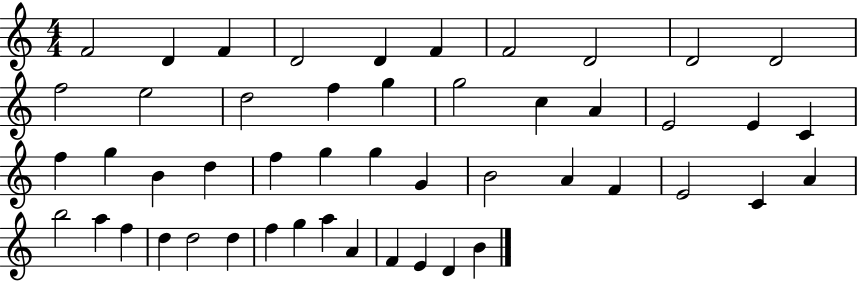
{
  \clef treble
  \numericTimeSignature
  \time 4/4
  \key c \major
  f'2 d'4 f'4 | d'2 d'4 f'4 | f'2 d'2 | d'2 d'2 | \break f''2 e''2 | d''2 f''4 g''4 | g''2 c''4 a'4 | e'2 e'4 c'4 | \break f''4 g''4 b'4 d''4 | f''4 g''4 g''4 g'4 | b'2 a'4 f'4 | e'2 c'4 a'4 | \break b''2 a''4 f''4 | d''4 d''2 d''4 | f''4 g''4 a''4 a'4 | f'4 e'4 d'4 b'4 | \break \bar "|."
}